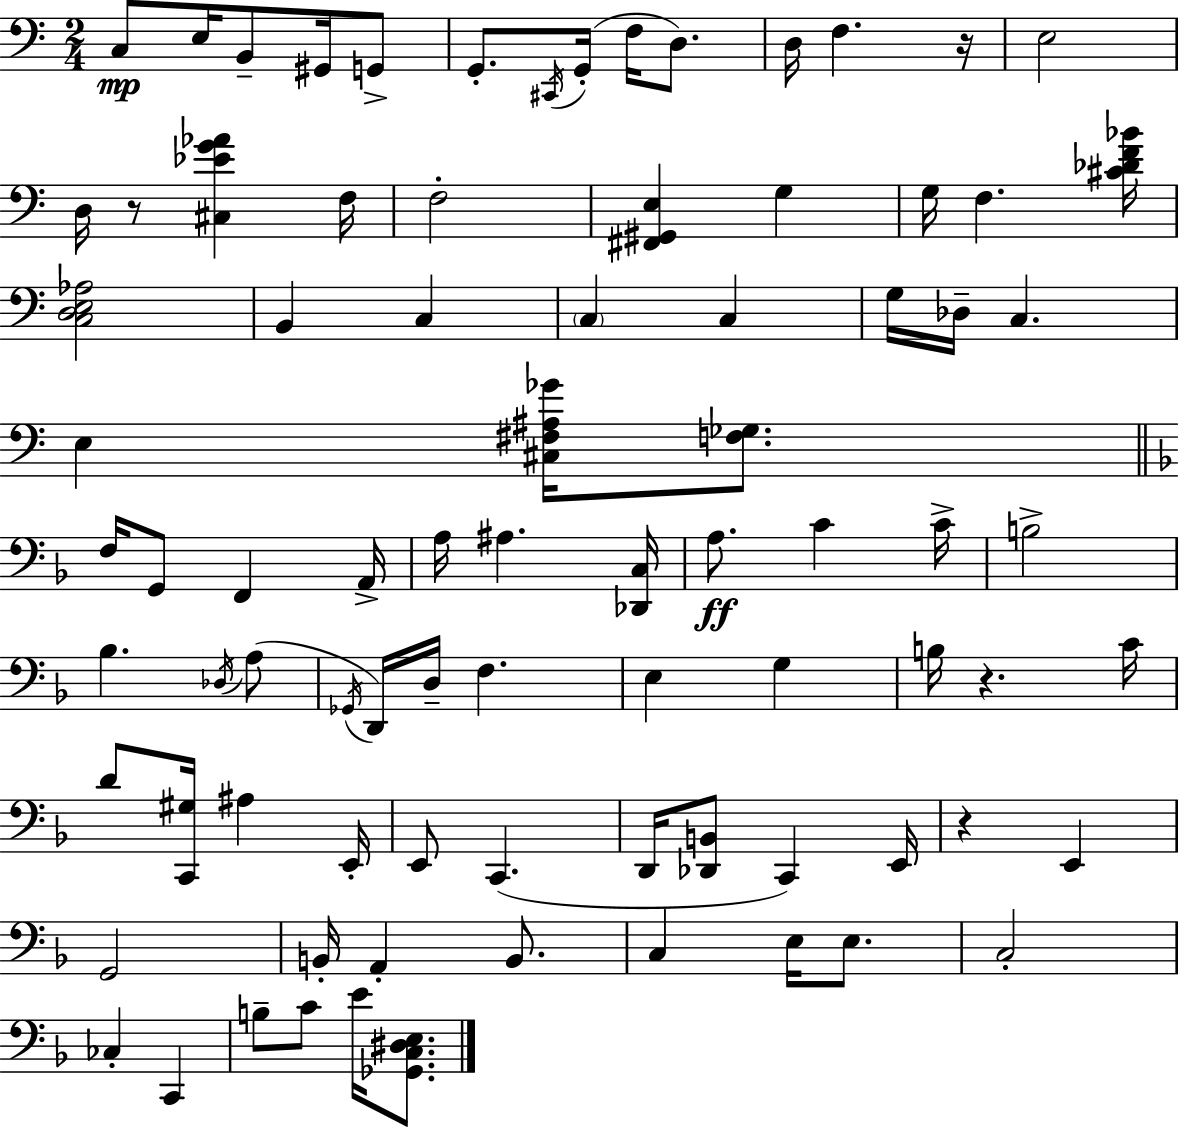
C3/e E3/s B2/e G#2/s G2/e G2/e. {C#2/s} G2/s F3/s D3/e. D3/s F3/q. R/s E3/h D3/s R/e [C#3,Eb4,G4,Ab4]/q F3/s F3/h [F#2,G#2,E3]/q G3/q G3/s F3/q. [C#4,Db4,F4,Bb4]/s [C3,D3,E3,Ab3]/h B2/q C3/q C3/q C3/q G3/s Db3/s C3/q. E3/q [C#3,F#3,A#3,Gb4]/s [F3,Gb3]/e. F3/s G2/e F2/q A2/s A3/s A#3/q. [Db2,C3]/s A3/e. C4/q C4/s B3/h Bb3/q. {Db3/s} A3/e {Gb2/s} D2/s D3/s F3/q. E3/q G3/q B3/s R/q. C4/s D4/e [C2,G#3]/s A#3/q E2/s E2/e C2/q. D2/s [Db2,B2]/e C2/q E2/s R/q E2/q G2/h B2/s A2/q B2/e. C3/q E3/s E3/e. C3/h Cb3/q C2/q B3/e C4/e E4/s [Gb2,C3,D#3,E3]/e.